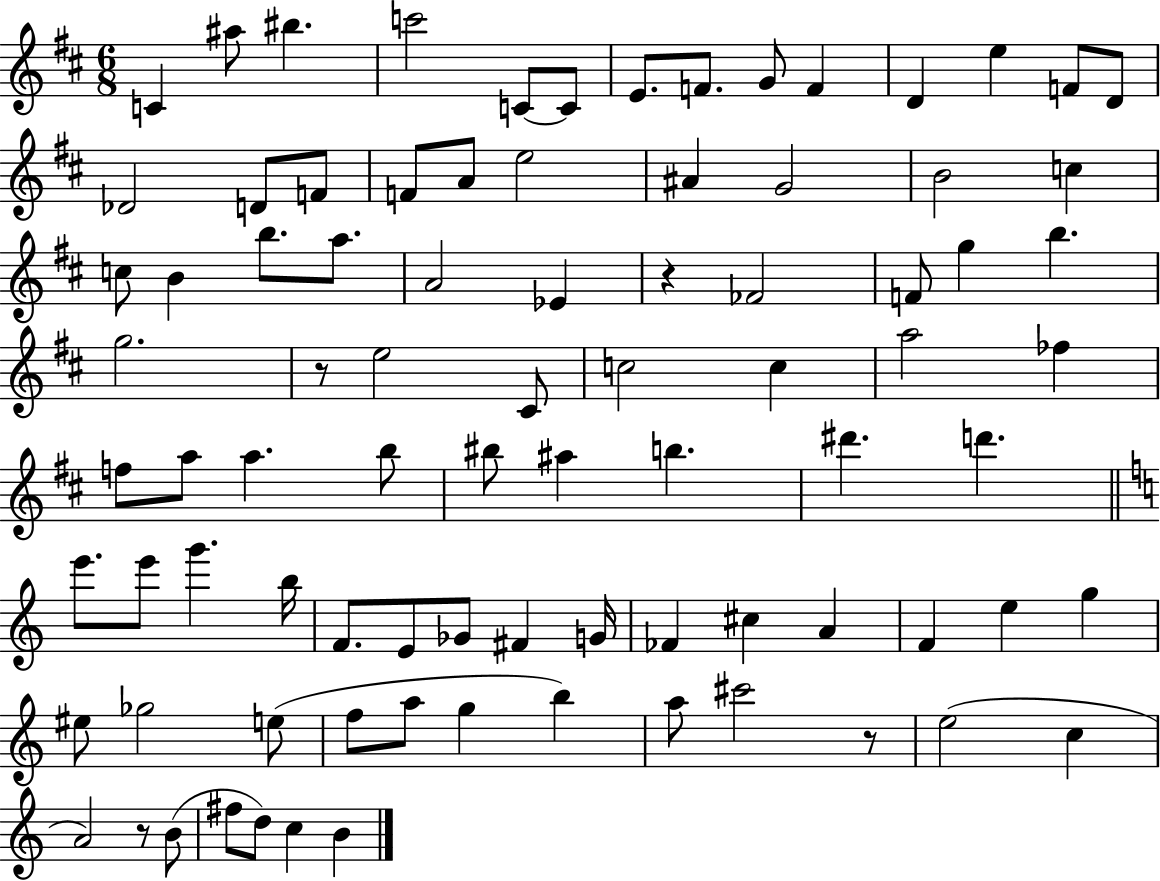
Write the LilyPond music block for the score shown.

{
  \clef treble
  \numericTimeSignature
  \time 6/8
  \key d \major
  c'4 ais''8 bis''4. | c'''2 c'8~ c'8 | e'8. f'8. g'8 f'4 | d'4 e''4 f'8 d'8 | \break des'2 d'8 f'8 | f'8 a'8 e''2 | ais'4 g'2 | b'2 c''4 | \break c''8 b'4 b''8. a''8. | a'2 ees'4 | r4 fes'2 | f'8 g''4 b''4. | \break g''2. | r8 e''2 cis'8 | c''2 c''4 | a''2 fes''4 | \break f''8 a''8 a''4. b''8 | bis''8 ais''4 b''4. | dis'''4. d'''4. | \bar "||" \break \key c \major e'''8. e'''8 g'''4. b''16 | f'8. e'8 ges'8 fis'4 g'16 | fes'4 cis''4 a'4 | f'4 e''4 g''4 | \break eis''8 ges''2 e''8( | f''8 a''8 g''4 b''4) | a''8 cis'''2 r8 | e''2( c''4 | \break a'2) r8 b'8( | fis''8 d''8) c''4 b'4 | \bar "|."
}